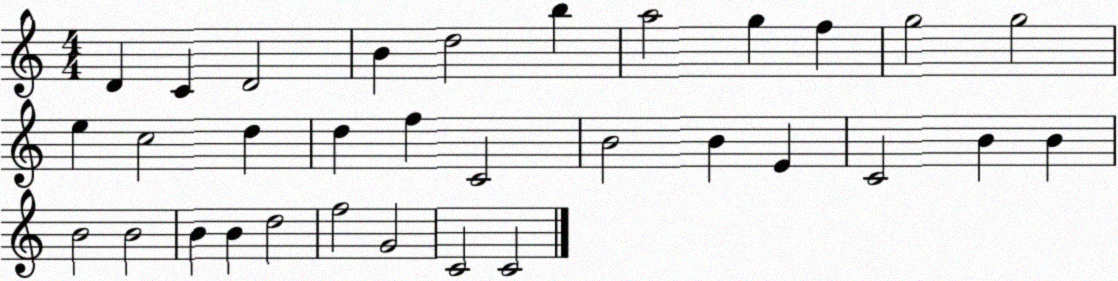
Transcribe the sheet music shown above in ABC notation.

X:1
T:
M:4/4
L:1/8
K:C
D2 C2 D4 | B2 d4 b2 | a4 g2 f2 | g4 g4 |
e2 c4 d2 | d2 f2 C4 | B4 B2 E2 | C4 B2 B2 |
B4 B4 | B2 B2 d4 | f4 G4 | C4 C4 |]